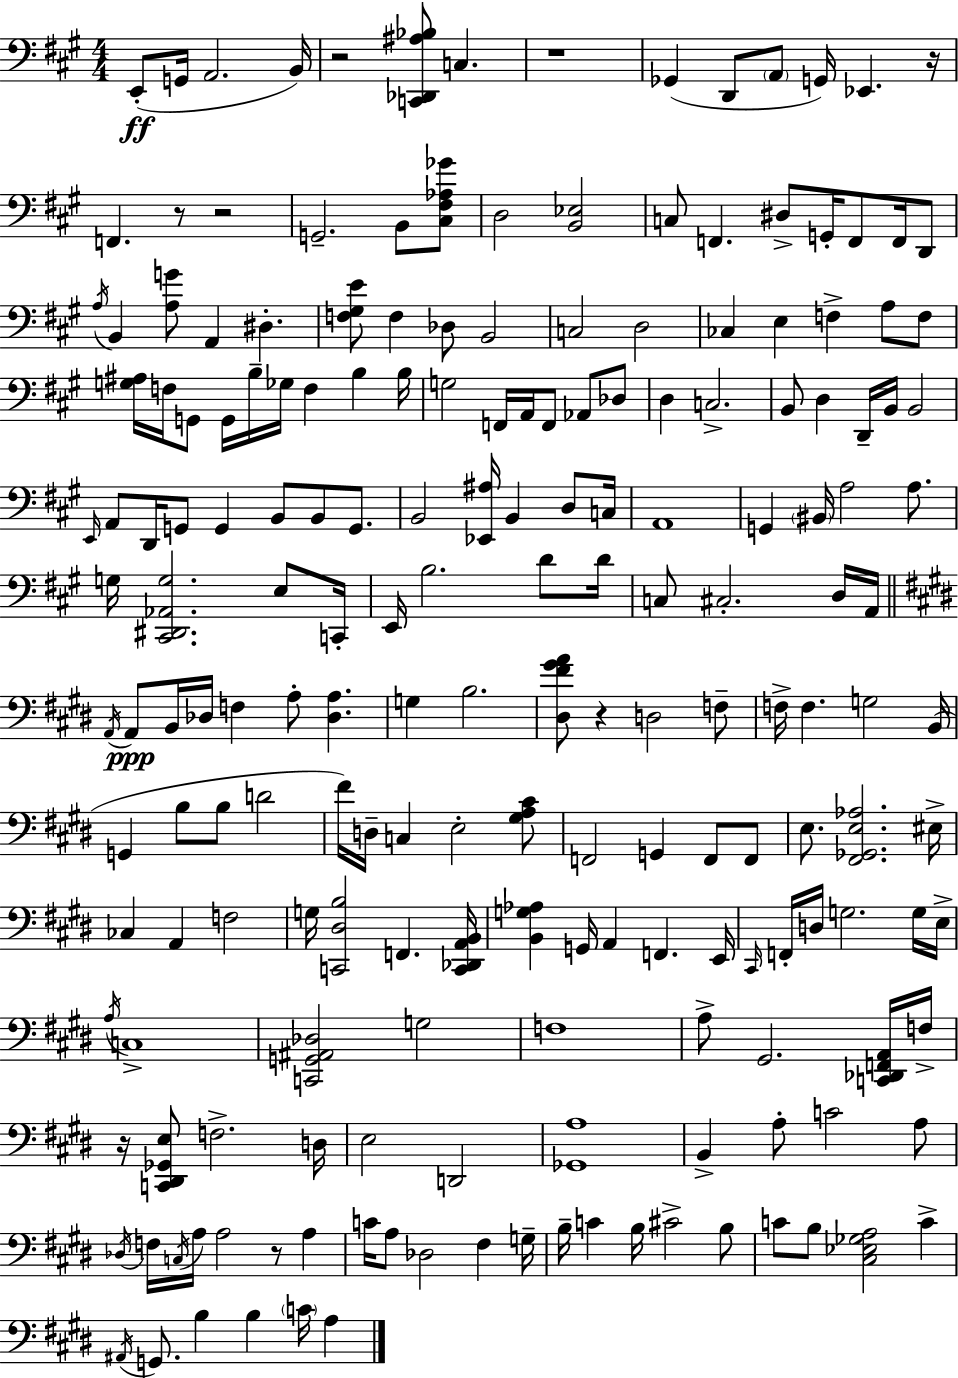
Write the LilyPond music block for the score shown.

{
  \clef bass
  \numericTimeSignature
  \time 4/4
  \key a \major
  e,8-.(\ff g,16 a,2. b,16) | r2 <c, des, ais bes>8 c4. | r1 | ges,4( d,8 \parenthesize a,8 g,16) ees,4. r16 | \break f,4. r8 r2 | g,2.-- b,8 <cis fis aes ges'>8 | d2 <b, ees>2 | c8 f,4. dis8-> g,16-. f,8 f,16 d,8 | \break \acciaccatura { a16 } b,4 <a g'>8 a,4 dis4.-. | <f gis e'>8 f4 des8 b,2 | c2 d2 | ces4 e4 f4-> a8 f8 | \break <g ais>16 f16 g,8 g,16 b16-- ges16 f4 b4 b16 | g2 f,16 a,16 f,8 aes,8 des8 | d4 c2.-> | b,8 d4 d,16-- b,16 b,2 | \break \grace { e,16 } a,8 d,16 g,8 g,4 b,8 b,8 g,8. | b,2 <ees, ais>16 b,4 d8 c16 | a,1 | g,4 \parenthesize bis,16 a2 a8. | \break g16 <cis, dis, aes, g>2. e8 c,16-. | e,16 b2. d'8 d'16 | c8 cis2.-. d16 a,16 | \bar "||" \break \key e \major \acciaccatura { a,16 }\ppp a,8 b,16 des16 f4 a8-. <des a>4. | g4 b2. | <dis fis' gis' a'>8 r4 d2 f8-- | f16-> f4. g2 b,16( | \break g,4 b8 b8 d'2 | fis'16) d16-- c4 e2-. <gis a cis'>8 | f,2 g,4 f,8 f,8 | e8. <fis, ges, e aes>2. eis16-> | \break ces4 a,4 f2 | g16 <c, dis b>2 f,4. <c, des, a, b,>16 | <b, g aes>4 g,16 a,4 f,4. e,16 | \grace { cis,16 } f,16-. d16 g2. g16 e16-> | \break \acciaccatura { a16 } c1-> | <c, g, ais, des>2 g2 | f1 | a8-> gis,2. <c, des, f, a,>16 f16-> | \break r16 <c, dis, ges, e>8 f2.-> d16 | e2 d,2 | <ges, a>1 | b,4-> a8-. c'2 a8 | \break \acciaccatura { des16 } f16 \acciaccatura { c16 } a16 a2 r8 a4 | c'16 a8 des2 fis4 g16-- | b16-- c'4 b16 cis'2-> b8 | c'8 b8 <cis ees ges a>2 c'4-> | \break \acciaccatura { ais,16 } g,8. b4 b4 \parenthesize c'16 a4 | \bar "|."
}